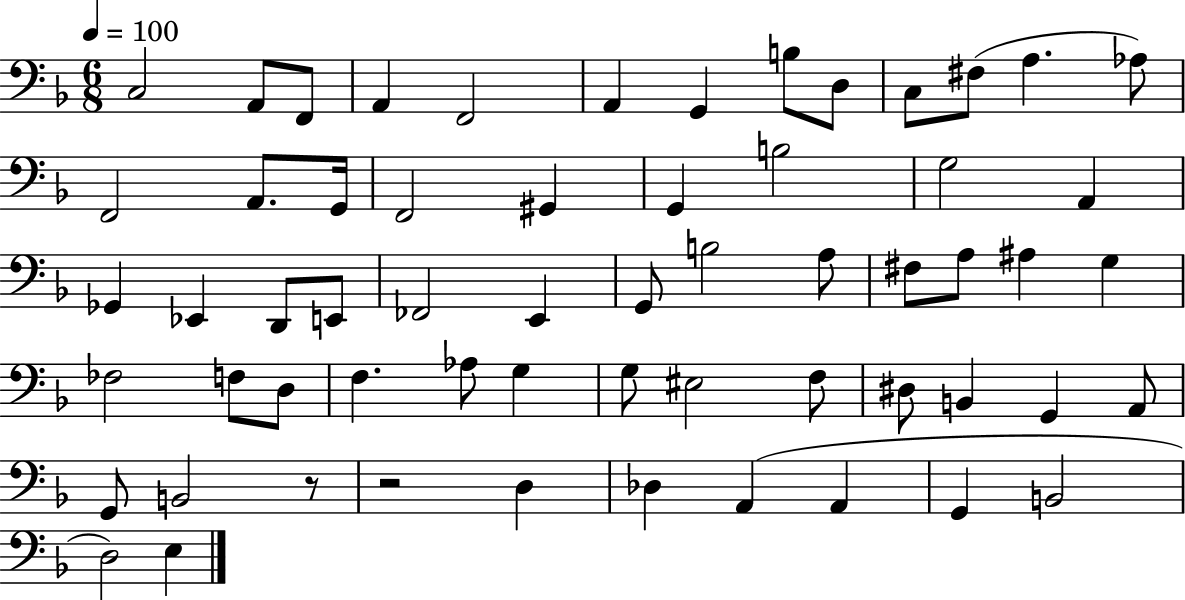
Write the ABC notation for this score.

X:1
T:
M:6/8
L:1/8
Q:1/4=100
K:F clef=bass
C,4 A,, F,, | A,,2 F,,4 | A,,2 G,,2 =B, D, | C, (^F, A,3 _A,) |
F,,4 A,,3/2 G,,/2 | F,,4 ^G,,2 | G,,2 =B,4 | G,4 A,,2 |
_G,,2 _E,,2 D,, =E,, | _F,,4 E,,2 | G,, =B,4 A, | ^F, A, ^A,2 G,2 |
_F,4 =F, D, | F,3 _A, G,2 | G, ^E,4 F, | ^D, =B,,2 G,,2 A,, |
G,, =B,,4 z | z4 D,2 | _D,2 (A,,2 A,,2 | G,,2 =B,,4 |
D,4) E,2 |]